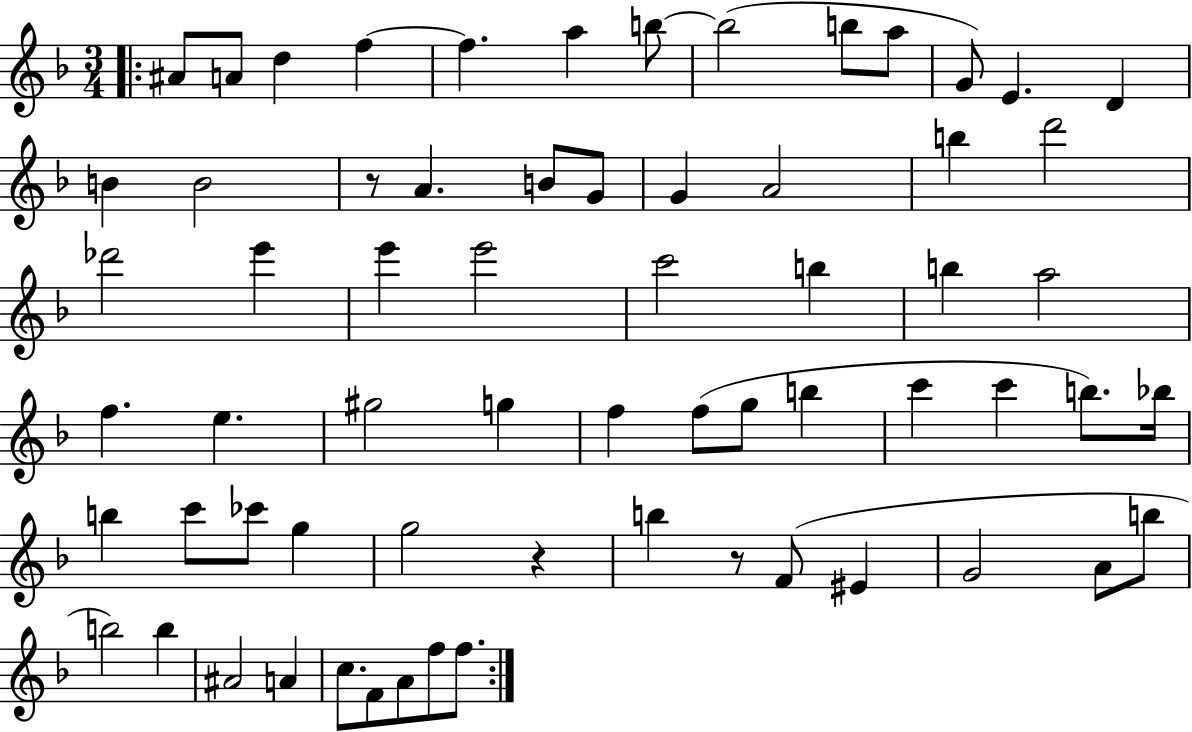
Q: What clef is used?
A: treble